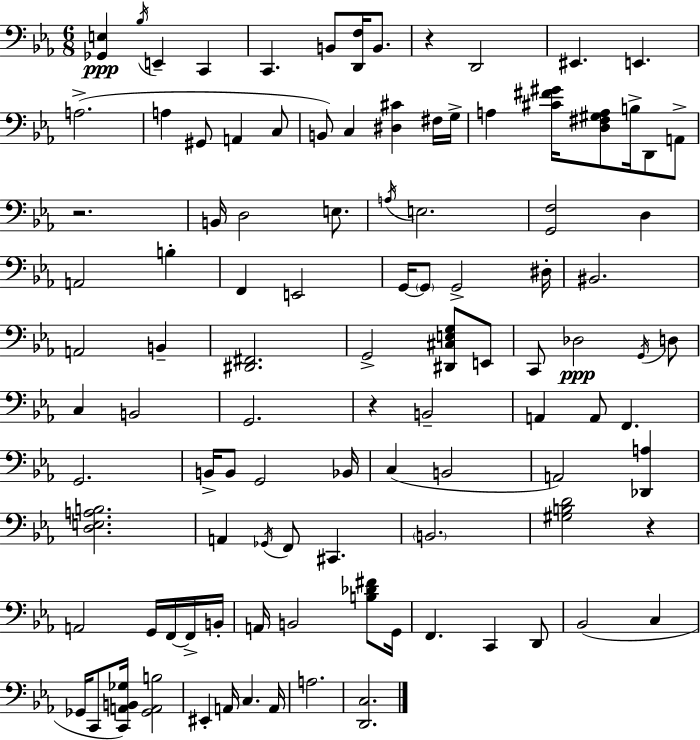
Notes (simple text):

[Gb2,E3]/q {Bb3/s} E2/q C2/q C2/q. B2/e [D2,F3]/s B2/e. R/q D2/h E#2/q. E2/q. A3/h. A3/q G#2/e A2/q C3/e B2/e C3/q [D#3,C#4]/q F#3/s G3/s A3/q [C#4,F#4,G#4]/s [D3,F#3,G#3,A3]/e B3/s D2/e A2/e R/h. B2/s D3/h E3/e. {A3/s} E3/h. [G2,F3]/h D3/q A2/h B3/q F2/q E2/h G2/s G2/e G2/h D#3/s B#2/h. A2/h B2/q [D#2,F#2]/h. G2/h [D#2,C#3,E3,G3]/e E2/e C2/e Db3/h {G2/s} D3/e C3/q B2/h G2/h. R/q B2/h A2/q A2/e F2/q. G2/h. B2/s B2/e G2/h Bb2/s C3/q B2/h A2/h [Db2,A3]/q [D3,E3,A3,B3]/h. A2/q {Gb2/s} F2/e C#2/q. B2/h. [G#3,B3,D4]/h R/q A2/h G2/s F2/s F2/s B2/s A2/s B2/h [B3,Db4,F#4]/e G2/s F2/q. C2/q D2/e Bb2/h C3/q Gb2/s C2/e [C2,A2,B2,Gb3]/s [Gb2,A2,B3]/h E#2/q A2/s C3/q. A2/s A3/h. [D2,C3]/h.